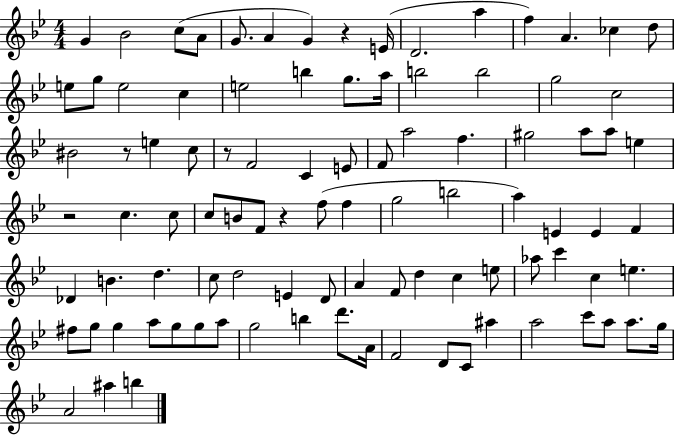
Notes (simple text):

G4/q Bb4/h C5/e A4/e G4/e. A4/q G4/q R/q E4/s D4/h. A5/q F5/q A4/q. Cb5/q D5/e E5/e G5/e E5/h C5/q E5/h B5/q G5/e. A5/s B5/h B5/h G5/h C5/h B#4/h R/e E5/q C5/e R/e F4/h C4/q E4/e F4/e A5/h F5/q. G#5/h A5/e A5/e E5/q R/h C5/q. C5/e C5/e B4/e F4/e R/q F5/e F5/q G5/h B5/h A5/q E4/q E4/q F4/q Db4/q B4/q. D5/q. C5/e D5/h E4/q D4/e A4/q F4/e D5/q C5/q E5/e Ab5/e C6/q C5/q E5/q. F#5/e G5/e G5/q A5/e G5/e G5/e A5/e G5/h B5/q D6/e. A4/s F4/h D4/e C4/e A#5/q A5/h C6/e A5/e A5/e. G5/s A4/h A#5/q B5/q